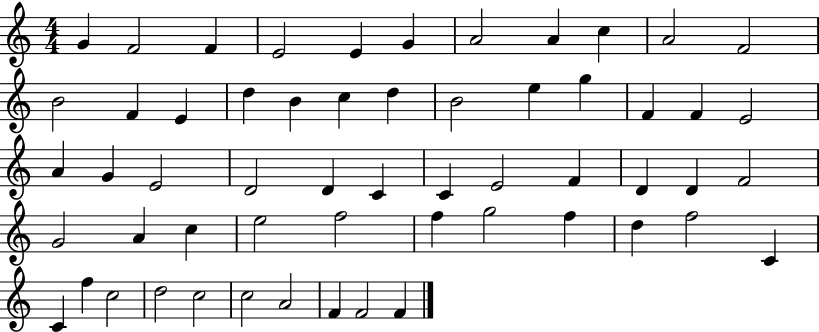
{
  \clef treble
  \numericTimeSignature
  \time 4/4
  \key c \major
  g'4 f'2 f'4 | e'2 e'4 g'4 | a'2 a'4 c''4 | a'2 f'2 | \break b'2 f'4 e'4 | d''4 b'4 c''4 d''4 | b'2 e''4 g''4 | f'4 f'4 e'2 | \break a'4 g'4 e'2 | d'2 d'4 c'4 | c'4 e'2 f'4 | d'4 d'4 f'2 | \break g'2 a'4 c''4 | e''2 f''2 | f''4 g''2 f''4 | d''4 f''2 c'4 | \break c'4 f''4 c''2 | d''2 c''2 | c''2 a'2 | f'4 f'2 f'4 | \break \bar "|."
}